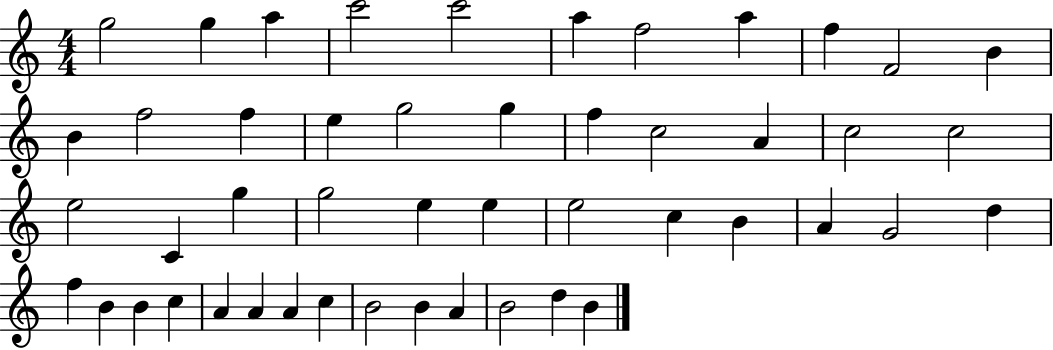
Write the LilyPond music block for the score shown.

{
  \clef treble
  \numericTimeSignature
  \time 4/4
  \key c \major
  g''2 g''4 a''4 | c'''2 c'''2 | a''4 f''2 a''4 | f''4 f'2 b'4 | \break b'4 f''2 f''4 | e''4 g''2 g''4 | f''4 c''2 a'4 | c''2 c''2 | \break e''2 c'4 g''4 | g''2 e''4 e''4 | e''2 c''4 b'4 | a'4 g'2 d''4 | \break f''4 b'4 b'4 c''4 | a'4 a'4 a'4 c''4 | b'2 b'4 a'4 | b'2 d''4 b'4 | \break \bar "|."
}